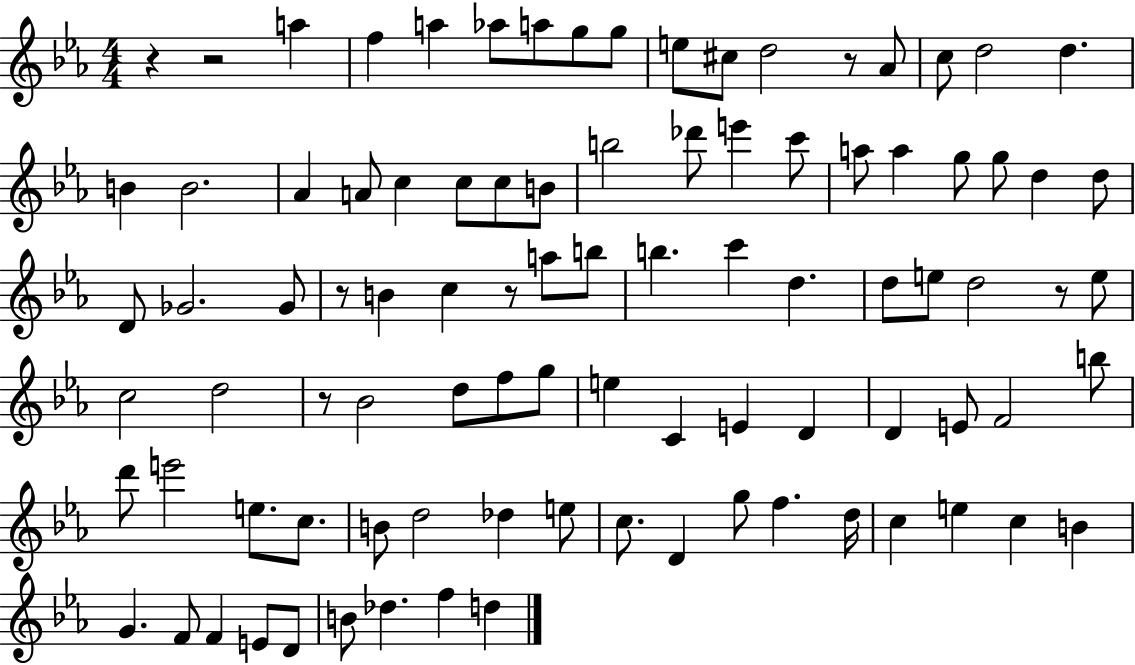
{
  \clef treble
  \numericTimeSignature
  \time 4/4
  \key ees \major
  r4 r2 a''4 | f''4 a''4 aes''8 a''8 g''8 g''8 | e''8 cis''8 d''2 r8 aes'8 | c''8 d''2 d''4. | \break b'4 b'2. | aes'4 a'8 c''4 c''8 c''8 b'8 | b''2 des'''8 e'''4 c'''8 | a''8 a''4 g''8 g''8 d''4 d''8 | \break d'8 ges'2. ges'8 | r8 b'4 c''4 r8 a''8 b''8 | b''4. c'''4 d''4. | d''8 e''8 d''2 r8 e''8 | \break c''2 d''2 | r8 bes'2 d''8 f''8 g''8 | e''4 c'4 e'4 d'4 | d'4 e'8 f'2 b''8 | \break d'''8 e'''2 e''8. c''8. | b'8 d''2 des''4 e''8 | c''8. d'4 g''8 f''4. d''16 | c''4 e''4 c''4 b'4 | \break g'4. f'8 f'4 e'8 d'8 | b'8 des''4. f''4 d''4 | \bar "|."
}